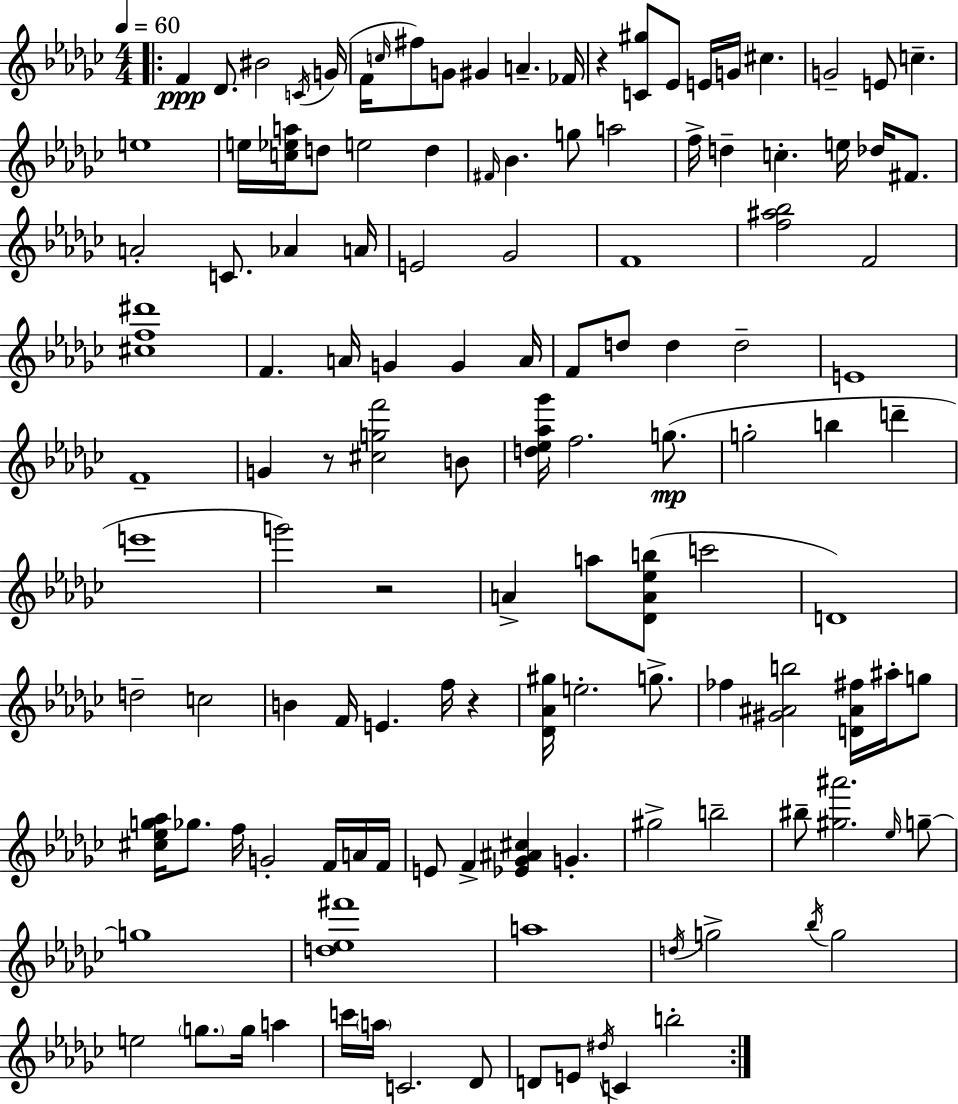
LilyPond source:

{
  \clef treble
  \numericTimeSignature
  \time 4/4
  \key ees \minor
  \tempo 4 = 60
  \repeat volta 2 { \bar ".|:" f'4\ppp des'8. bis'2 \acciaccatura { c'16 }( g'16 | f'16 \grace { c''16 }) fis''8 g'8 gis'4 a'4.-- fes'16 | r4 <c' gis''>8 ees'8 e'16 g'16 cis''4. | g'2-- e'8 c''4.-- | \break e''1 | e''16 <c'' ees'' a''>16 d''8 e''2 d''4 | \grace { fis'16 } bes'4. g''8 a''2 | f''16-> d''4-- c''4.-. e''16 des''16 fis'8. | \break a'2-. c'8. aes'4 a'16 | e'2 ges'2 | f'1 | <f'' ais'' bes''>2 f'2 | \break <cis'' f'' dis'''>1 | f'4. a'16 g'4 g'4 a'16 | f'8 d''8 d''4 d''2-- | e'1 | \break f'1-- | g'4 r8 <cis'' g'' f'''>2 b'8 | <d'' ees'' aes'' ges'''>16 f''2. g''8.(\mp | g''2-. b''4 d'''4-- | \break e'''1 | g'''2) r2 | a'4-> a''8 <des' a' ees'' b''>8( c'''2 | d'1) | \break d''2-- c''2 | b'4 f'16 e'4. f''16 r4 | <des' aes' gis''>16 e''2.-. g''8.-> | fes''4 <gis' ais' b''>2 <d' ais' fis''>16 ais''16-. g''8 | \break <cis'' ees'' g'' aes''>16 ges''8. f''16 g'2-. f'16 a'16 f'16 | e'8 f'4-> <ees' ges' ais' cis''>4 g'4.-. | gis''2-> b''2-- | bis''8-- <gis'' ais'''>2. \grace { ees''16 } g''8--~ | \break g''1 | <d'' ees'' fis'''>1 | a''1 | \acciaccatura { d''16 } g''2-> \acciaccatura { bes''16 } g''2 | \break e''2 \parenthesize g''8. g''16 a''4 | c'''16 \parenthesize a''16 c'2. des'8 | d'8 e'8 \acciaccatura { dis''16 } c'4 b''2-. | }
}